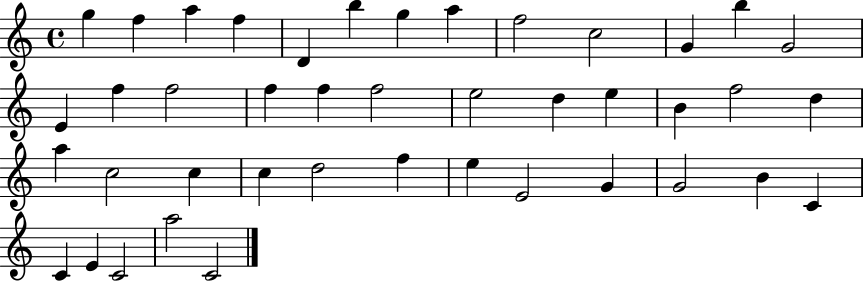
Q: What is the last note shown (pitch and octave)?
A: C4